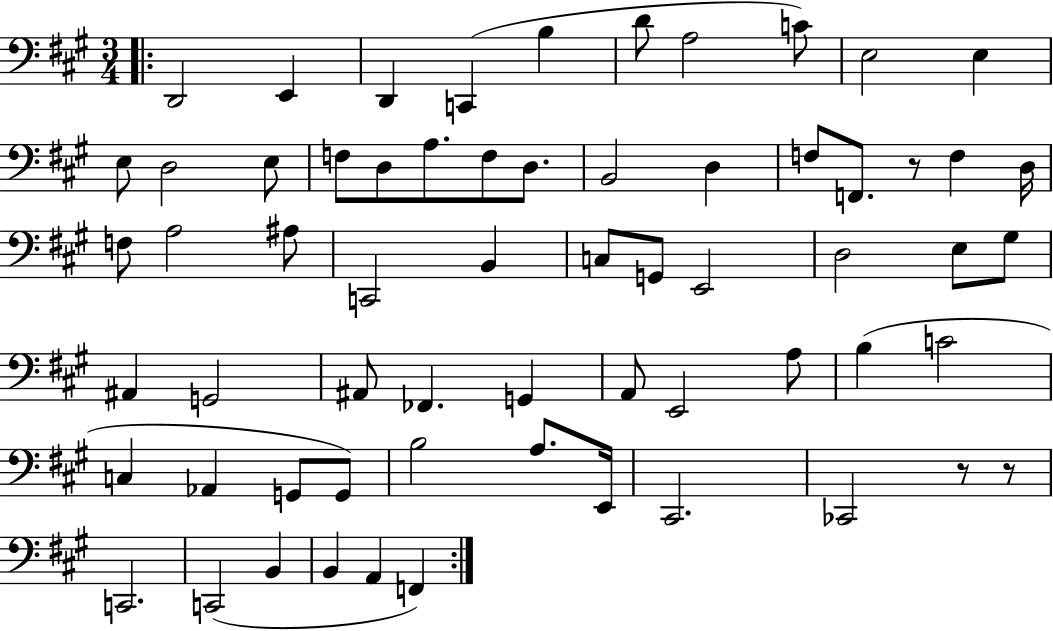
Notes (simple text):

D2/h E2/q D2/q C2/q B3/q D4/e A3/h C4/e E3/h E3/q E3/e D3/h E3/e F3/e D3/e A3/e. F3/e D3/e. B2/h D3/q F3/e F2/e. R/e F3/q D3/s F3/e A3/h A#3/e C2/h B2/q C3/e G2/e E2/h D3/h E3/e G#3/e A#2/q G2/h A#2/e Fb2/q. G2/q A2/e E2/h A3/e B3/q C4/h C3/q Ab2/q G2/e G2/e B3/h A3/e. E2/s C#2/h. Cb2/h R/e R/e C2/h. C2/h B2/q B2/q A2/q F2/q